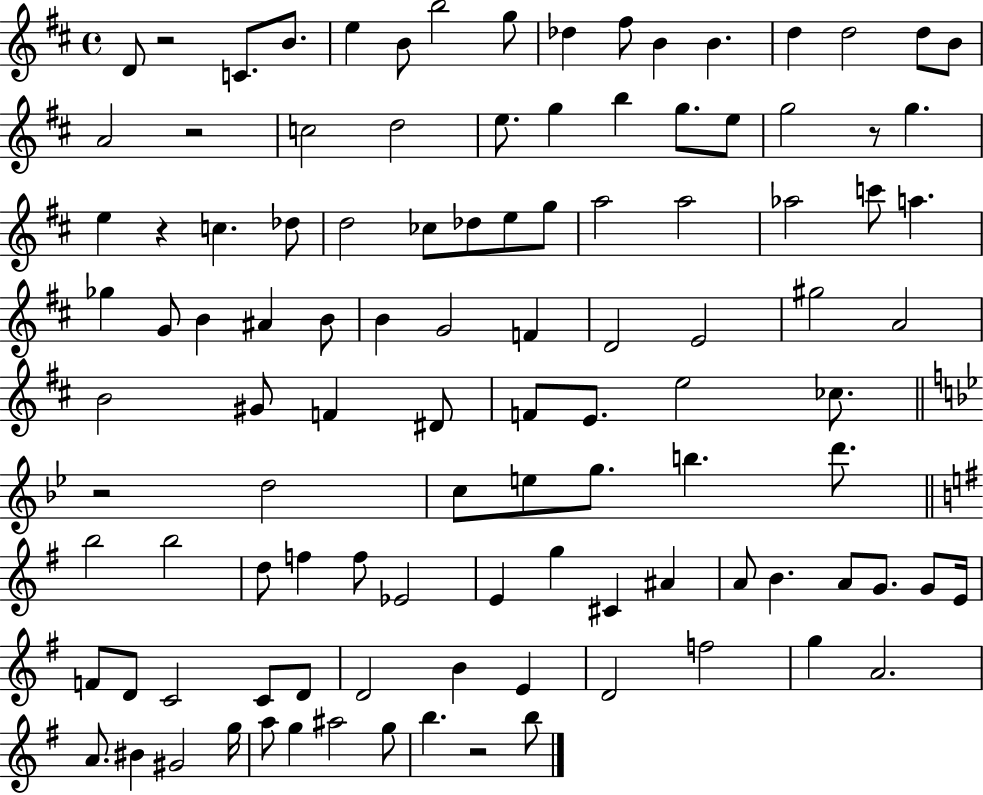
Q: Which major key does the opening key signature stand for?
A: D major